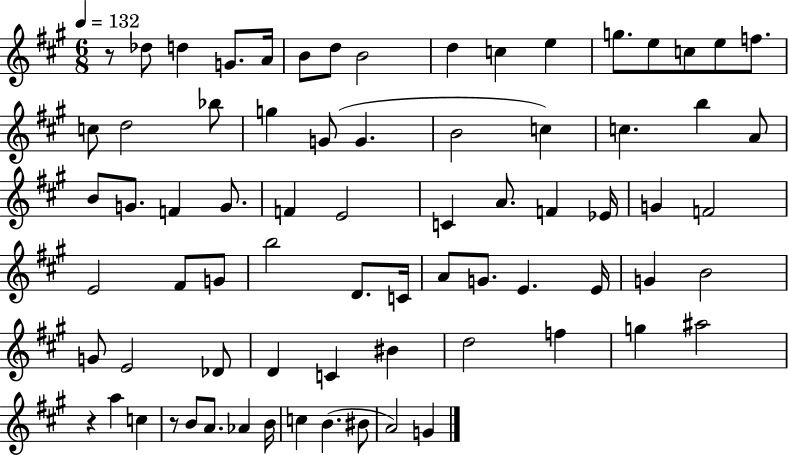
{
  \clef treble
  \numericTimeSignature
  \time 6/8
  \key a \major
  \tempo 4 = 132
  r8 des''8 d''4 g'8. a'16 | b'8 d''8 b'2 | d''4 c''4 e''4 | g''8. e''8 c''8 e''8 f''8. | \break c''8 d''2 bes''8 | g''4 g'8( g'4. | b'2 c''4) | c''4. b''4 a'8 | \break b'8 g'8. f'4 g'8. | f'4 e'2 | c'4 a'8. f'4 ees'16 | g'4 f'2 | \break e'2 fis'8 g'8 | b''2 d'8. c'16 | a'8 g'8. e'4. e'16 | g'4 b'2 | \break g'8 e'2 des'8 | d'4 c'4 bis'4 | d''2 f''4 | g''4 ais''2 | \break r4 a''4 c''4 | r8 b'8 a'8. aes'4 b'16 | c''4 b'4.( bis'8 | a'2) g'4 | \break \bar "|."
}